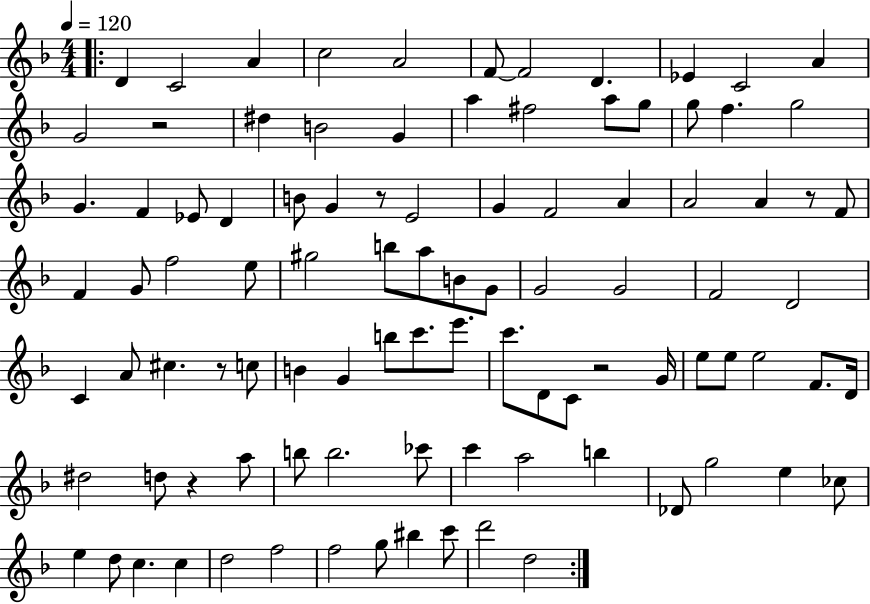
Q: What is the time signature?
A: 4/4